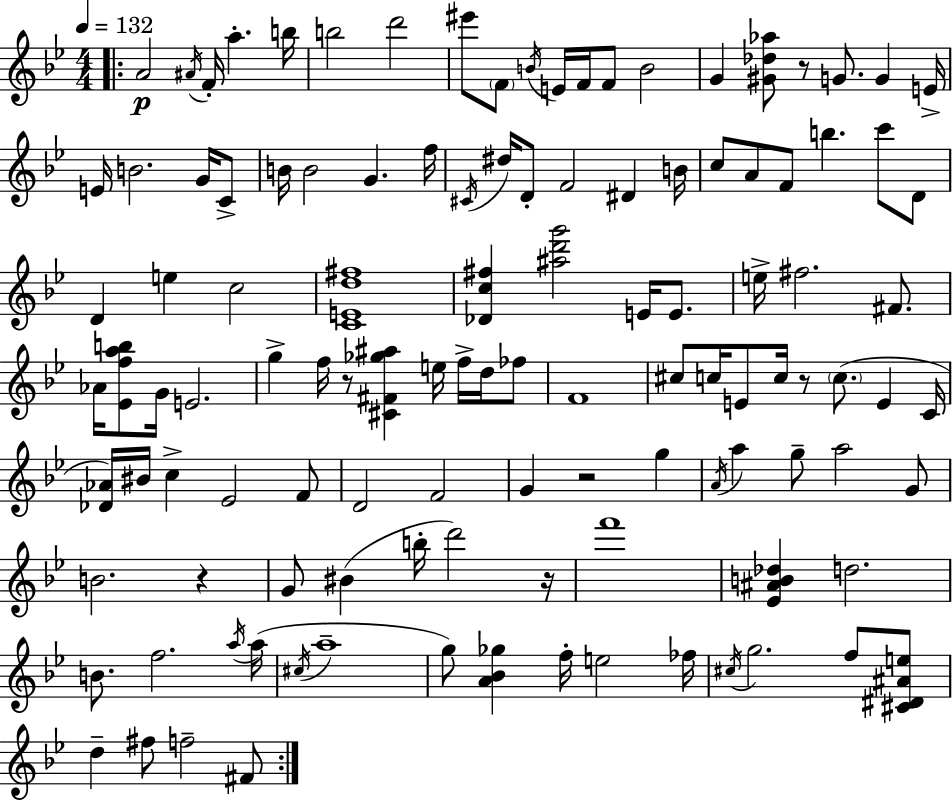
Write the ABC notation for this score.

X:1
T:
M:4/4
L:1/8
Q:1/4=132
K:Gm
|: !p!A4 {/^A/2} .F/2 .=a3 =b/2 | =b4 d'4 | ^e' F {/=B/2} =E/2 F/2 F =B4 | G2 [^G_d_a] z =G3/2 =G2 !accent!=E/2 |
=E/2 =B6 G/2 !accent!C | =B/2 =B4 G3 f/2 | {/^C/2} ^d/2 .=D F4 ^D2 =B/2 | c A F =b3 c' D |
D2 =e2 c4 | [C=Ed^f]8 | [_Dc^f]2 [^a=d'g']4 =E/2 =E3/2 | !accent!=e/2 ^f6 ^F3/2 |
_A/2 [Ef=a=b] G/2 =E6 | !accent!g2 f/2 z [^C^F_g^a]2 =e/2 !accent!=f/2 d/2 _f | F8 | ^c =c/2 =E =c/2 z (=c3/2 =E2 =C/2 |
[_D_A]/2) ^B/2 !accent!c2 E4 F | D4 F4 | G2 z4 g2 | {/A/2} a2 !tenuto!g a4 G |
=B6 z2 | G (^B2 .=b/2 d'4) z/2 | f'8 | [E^A=B_d]2 =d6 |
=B3/2 f6 {/a/2} (a/2 | {/^c/2} !tenuto!a8 | g) [AB_g]2 .f/2 =e4 _f/2 | {/^c/2} g6 f [^C^D^A=e] |
!tenuto!d2 ^f !tenuto!=f4 ^F :|